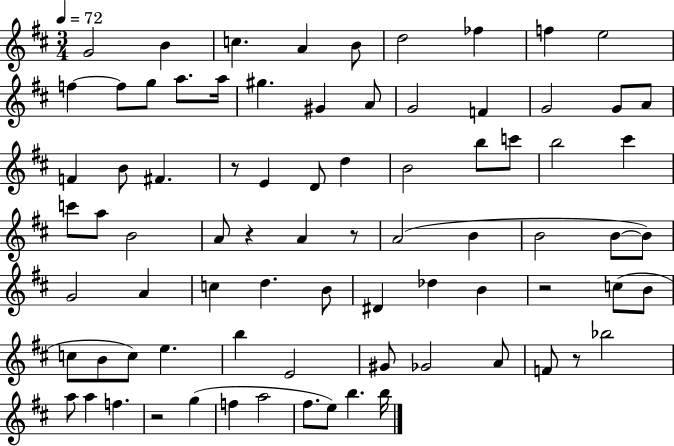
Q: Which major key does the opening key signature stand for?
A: D major